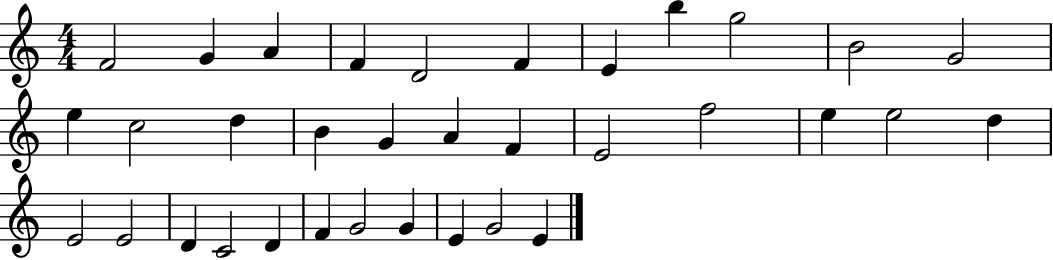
X:1
T:
M:4/4
L:1/8
K:C
F4 G2 A2 | F2 D4 F2 | E2 b2 g4 | B4 G4 |
e2 c4 d2 | B2 G2 A2 F2 | E4 f4 | e2 e4 d2 |
E4 E4 | D2 C4 D2 | F2 G4 G2 | E2 G4 E2 |]